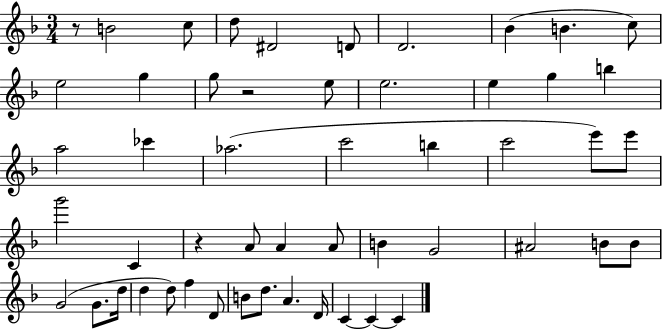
X:1
T:
M:3/4
L:1/8
K:F
z =B4 c | d ^D4 =D | D6 | (B2 =B3 c) |
e4 g2 | g z4 e | e6 | e2 g2 =b2 |
a4 _c'2 | (_a6 | c'4 =b2 | c'4 e') e' |
g'4 C2 | z2 A A2 A | =B2 G4 | ^A4 =B =B |
(G4 G3/2 d/2 | d2 d) f2 D | =B d3/2 A3 D/2 | C2- C2- C2 |]